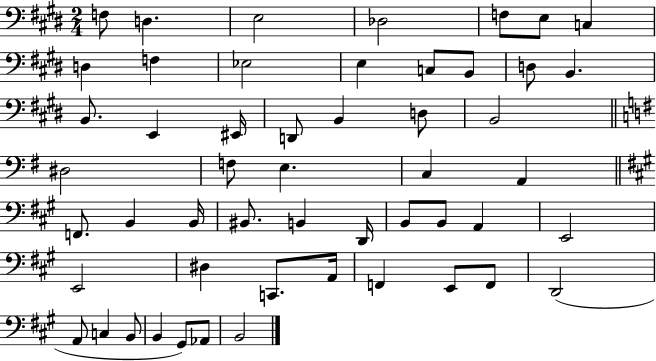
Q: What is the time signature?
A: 2/4